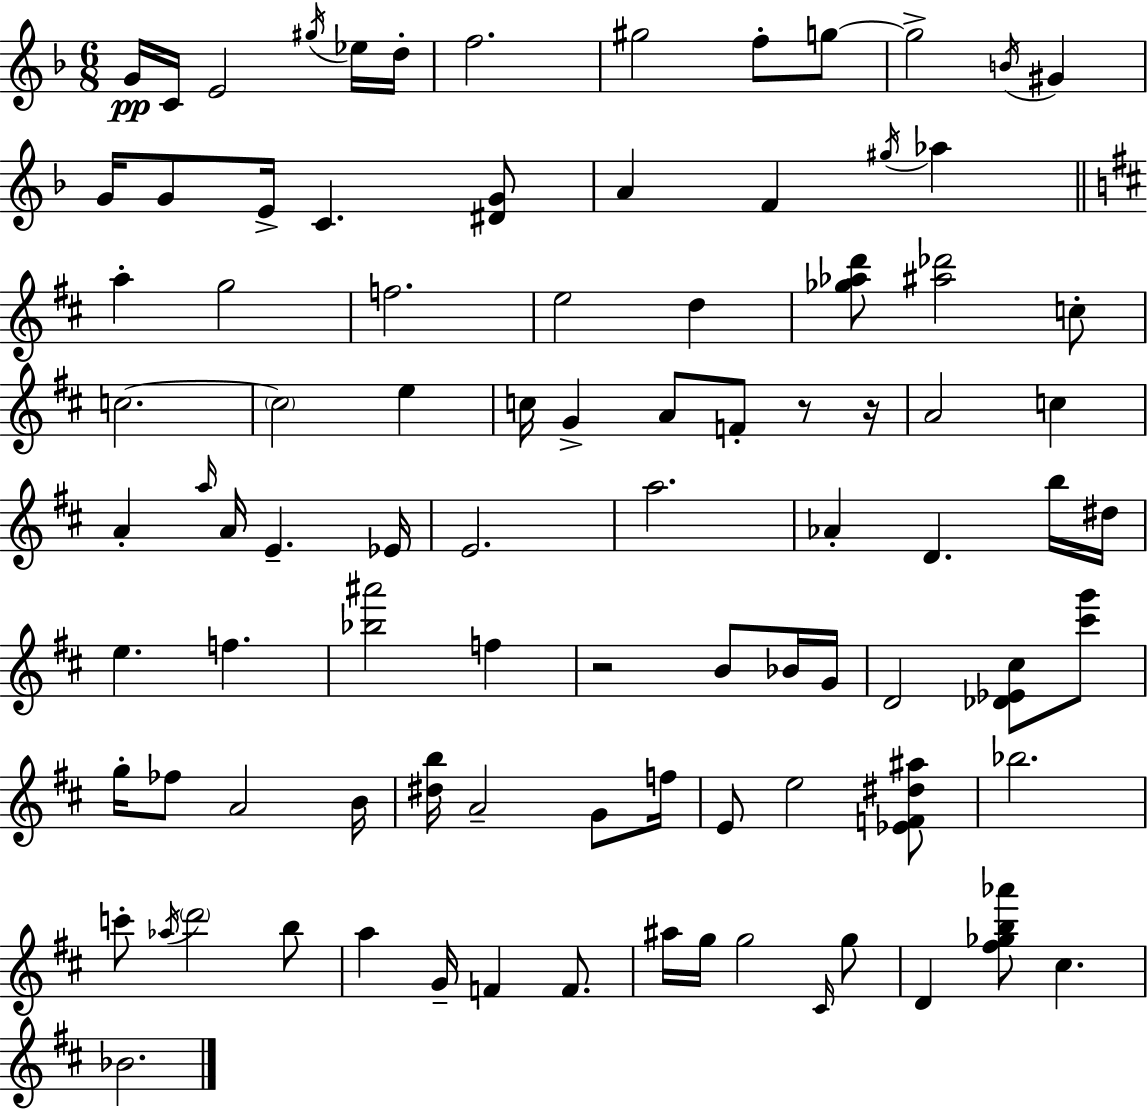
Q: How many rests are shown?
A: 3